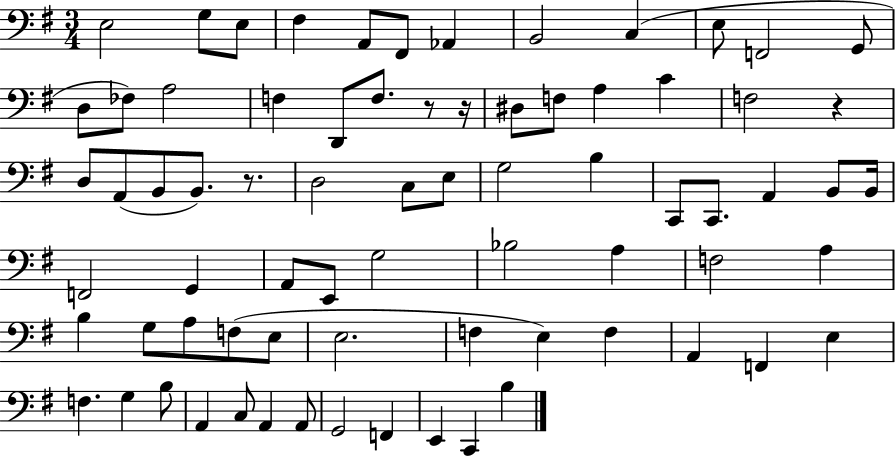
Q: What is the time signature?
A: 3/4